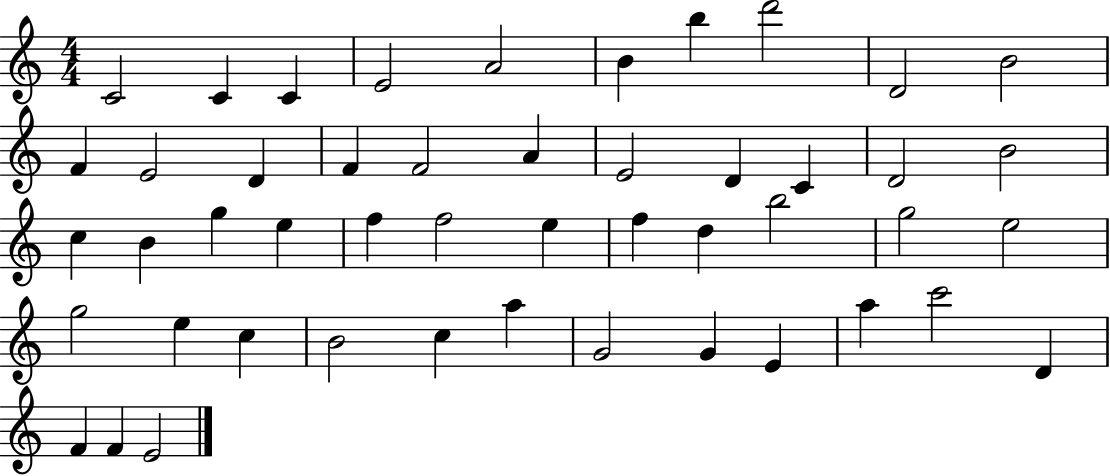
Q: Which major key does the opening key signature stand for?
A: C major